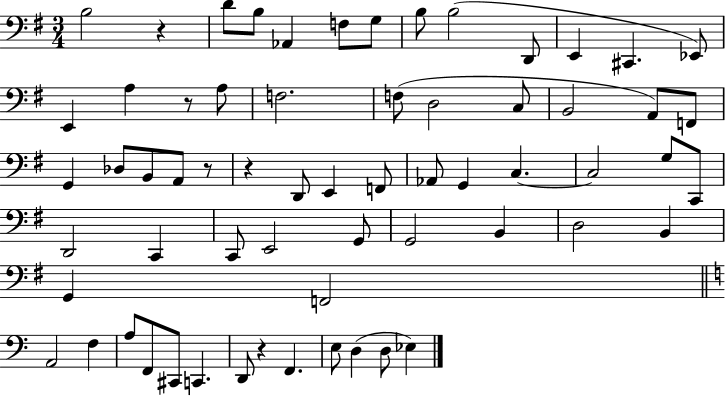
B3/h R/q D4/e B3/e Ab2/q F3/e G3/e B3/e B3/h D2/e E2/q C#2/q. Eb2/e E2/q A3/q R/e A3/e F3/h. F3/e D3/h C3/e B2/h A2/e F2/e G2/q Db3/e B2/e A2/e R/e R/q D2/e E2/q F2/e Ab2/e G2/q C3/q. C3/h G3/e C2/e D2/h C2/q C2/e E2/h G2/e G2/h B2/q D3/h B2/q G2/q F2/h A2/h F3/q A3/e F2/e C#2/e C2/q. D2/e R/q F2/q. E3/e D3/q D3/e Eb3/q